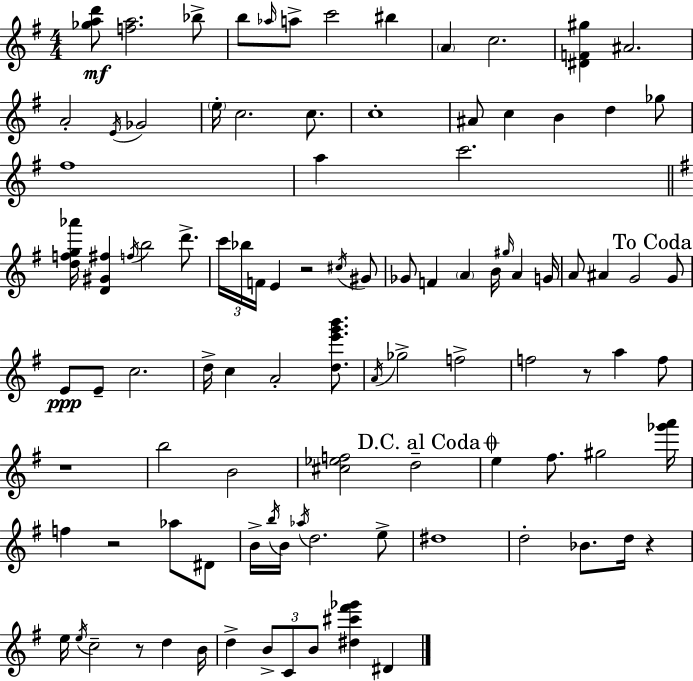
X:1
T:
M:4/4
L:1/8
K:Em
!mf![_gad'] [=fa]6 !accent!_b | b {_a/2} !accent!=a c'4 ^b2 | A2 c6 | [^D=F^g]2 ^A6 |
.A4 {/E/2} _G4 | .e/2 c6 c3/2 | .c8 | ^A c2 B2 d2 _g |
f8 | a2 c'6 ||
K:G
[d=fg_a']/2 [D^G^f]2 {/=f/2} b4 !accent!d'3/2 | (3c'/2 _b/2 =F/2 E2 z4 {/^c/2} ^G | _G =F2 A2 B/2 {^g/2} A2 =G/2 | A ^A2 G4 G "^To Coda"|
!ppp!E !tenuto!E c6 | !accent!d/2 c2 .A4 [de'g'b']3/2 | {/A/2} !accent!_g4 !accent!=f4 | =f4 z a2 =f |
z8 | b4 B4 | [^c_e=f]4 !tenuto!d4 "^D.C. al Coda"| !coda!e2 f3/2 ^g4 [_g'a']/2 |
=f2 z4 _a ^D | !accent!B/2 {/b/2} B/2 {/_a/2} d6 !accent!e | ^d8 | .d4 _B3/2 d/2 z2 |
e/2 {/e/2} !tenuto!c4 z d2 B/2 | !accent!d2 (3!accent!B C B [^d^c'f'_g']2 ^D2 |]